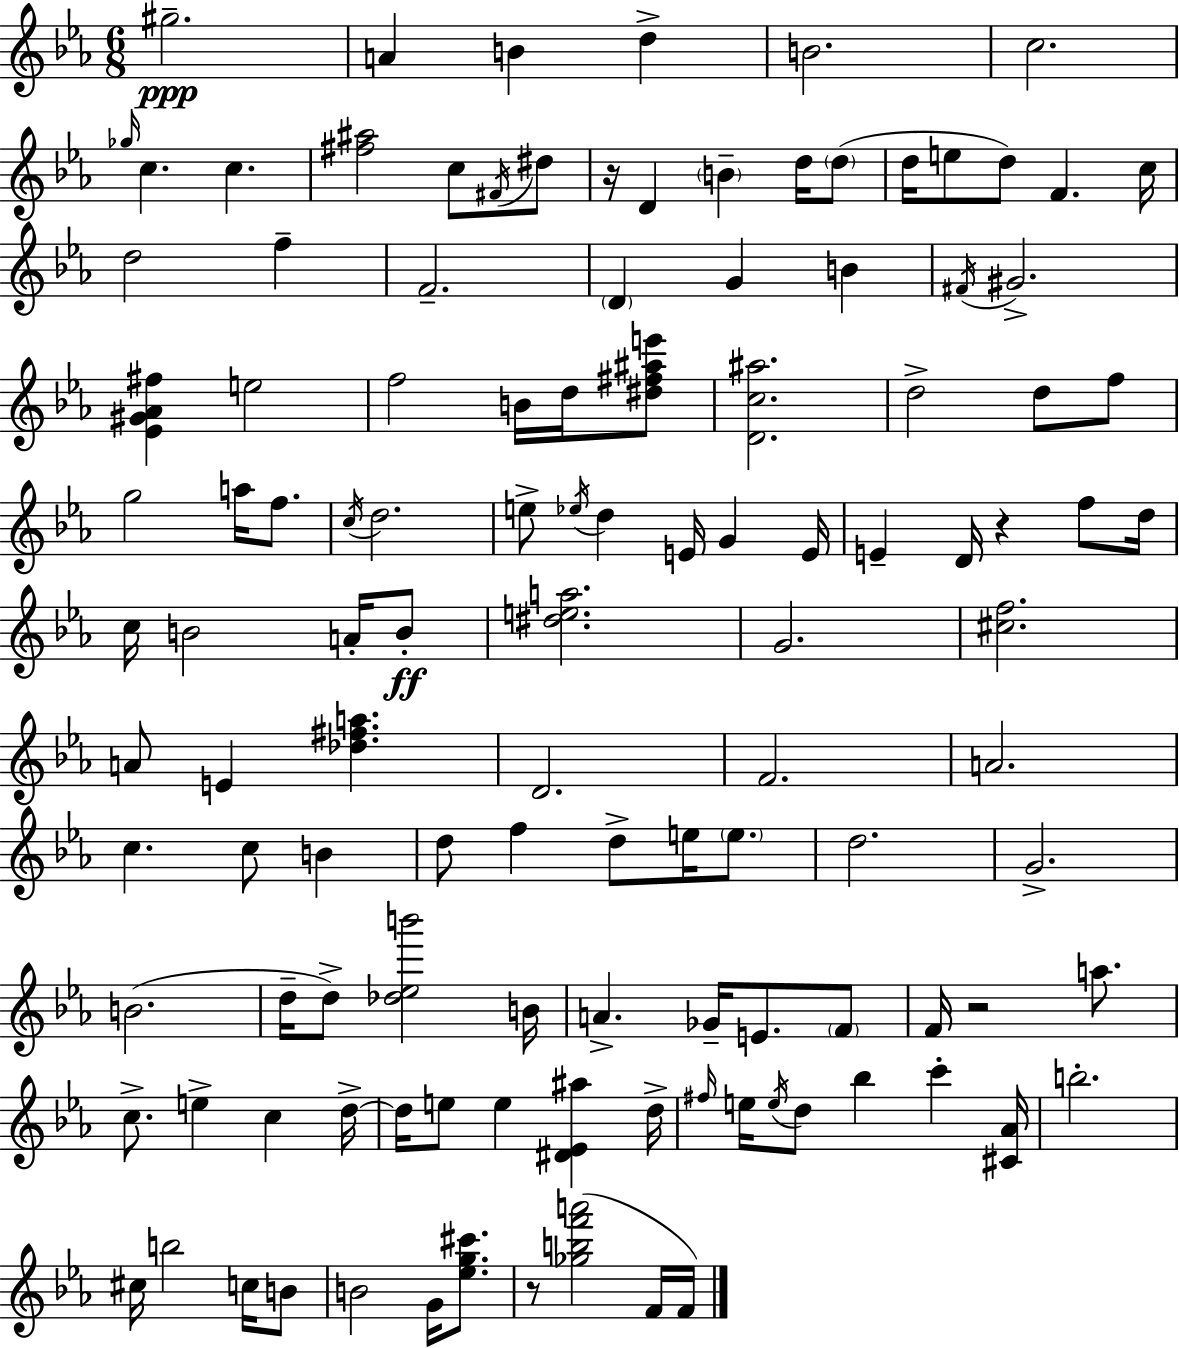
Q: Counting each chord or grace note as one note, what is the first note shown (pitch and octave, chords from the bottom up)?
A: G#5